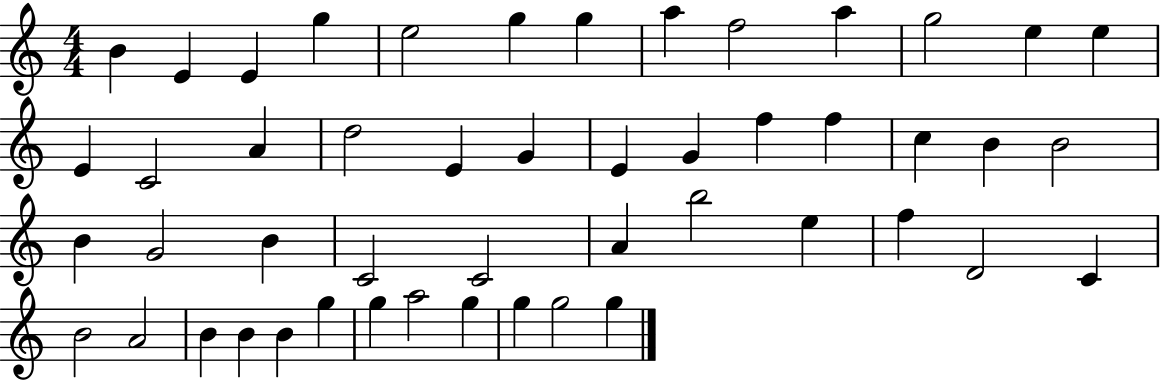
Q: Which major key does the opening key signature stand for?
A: C major